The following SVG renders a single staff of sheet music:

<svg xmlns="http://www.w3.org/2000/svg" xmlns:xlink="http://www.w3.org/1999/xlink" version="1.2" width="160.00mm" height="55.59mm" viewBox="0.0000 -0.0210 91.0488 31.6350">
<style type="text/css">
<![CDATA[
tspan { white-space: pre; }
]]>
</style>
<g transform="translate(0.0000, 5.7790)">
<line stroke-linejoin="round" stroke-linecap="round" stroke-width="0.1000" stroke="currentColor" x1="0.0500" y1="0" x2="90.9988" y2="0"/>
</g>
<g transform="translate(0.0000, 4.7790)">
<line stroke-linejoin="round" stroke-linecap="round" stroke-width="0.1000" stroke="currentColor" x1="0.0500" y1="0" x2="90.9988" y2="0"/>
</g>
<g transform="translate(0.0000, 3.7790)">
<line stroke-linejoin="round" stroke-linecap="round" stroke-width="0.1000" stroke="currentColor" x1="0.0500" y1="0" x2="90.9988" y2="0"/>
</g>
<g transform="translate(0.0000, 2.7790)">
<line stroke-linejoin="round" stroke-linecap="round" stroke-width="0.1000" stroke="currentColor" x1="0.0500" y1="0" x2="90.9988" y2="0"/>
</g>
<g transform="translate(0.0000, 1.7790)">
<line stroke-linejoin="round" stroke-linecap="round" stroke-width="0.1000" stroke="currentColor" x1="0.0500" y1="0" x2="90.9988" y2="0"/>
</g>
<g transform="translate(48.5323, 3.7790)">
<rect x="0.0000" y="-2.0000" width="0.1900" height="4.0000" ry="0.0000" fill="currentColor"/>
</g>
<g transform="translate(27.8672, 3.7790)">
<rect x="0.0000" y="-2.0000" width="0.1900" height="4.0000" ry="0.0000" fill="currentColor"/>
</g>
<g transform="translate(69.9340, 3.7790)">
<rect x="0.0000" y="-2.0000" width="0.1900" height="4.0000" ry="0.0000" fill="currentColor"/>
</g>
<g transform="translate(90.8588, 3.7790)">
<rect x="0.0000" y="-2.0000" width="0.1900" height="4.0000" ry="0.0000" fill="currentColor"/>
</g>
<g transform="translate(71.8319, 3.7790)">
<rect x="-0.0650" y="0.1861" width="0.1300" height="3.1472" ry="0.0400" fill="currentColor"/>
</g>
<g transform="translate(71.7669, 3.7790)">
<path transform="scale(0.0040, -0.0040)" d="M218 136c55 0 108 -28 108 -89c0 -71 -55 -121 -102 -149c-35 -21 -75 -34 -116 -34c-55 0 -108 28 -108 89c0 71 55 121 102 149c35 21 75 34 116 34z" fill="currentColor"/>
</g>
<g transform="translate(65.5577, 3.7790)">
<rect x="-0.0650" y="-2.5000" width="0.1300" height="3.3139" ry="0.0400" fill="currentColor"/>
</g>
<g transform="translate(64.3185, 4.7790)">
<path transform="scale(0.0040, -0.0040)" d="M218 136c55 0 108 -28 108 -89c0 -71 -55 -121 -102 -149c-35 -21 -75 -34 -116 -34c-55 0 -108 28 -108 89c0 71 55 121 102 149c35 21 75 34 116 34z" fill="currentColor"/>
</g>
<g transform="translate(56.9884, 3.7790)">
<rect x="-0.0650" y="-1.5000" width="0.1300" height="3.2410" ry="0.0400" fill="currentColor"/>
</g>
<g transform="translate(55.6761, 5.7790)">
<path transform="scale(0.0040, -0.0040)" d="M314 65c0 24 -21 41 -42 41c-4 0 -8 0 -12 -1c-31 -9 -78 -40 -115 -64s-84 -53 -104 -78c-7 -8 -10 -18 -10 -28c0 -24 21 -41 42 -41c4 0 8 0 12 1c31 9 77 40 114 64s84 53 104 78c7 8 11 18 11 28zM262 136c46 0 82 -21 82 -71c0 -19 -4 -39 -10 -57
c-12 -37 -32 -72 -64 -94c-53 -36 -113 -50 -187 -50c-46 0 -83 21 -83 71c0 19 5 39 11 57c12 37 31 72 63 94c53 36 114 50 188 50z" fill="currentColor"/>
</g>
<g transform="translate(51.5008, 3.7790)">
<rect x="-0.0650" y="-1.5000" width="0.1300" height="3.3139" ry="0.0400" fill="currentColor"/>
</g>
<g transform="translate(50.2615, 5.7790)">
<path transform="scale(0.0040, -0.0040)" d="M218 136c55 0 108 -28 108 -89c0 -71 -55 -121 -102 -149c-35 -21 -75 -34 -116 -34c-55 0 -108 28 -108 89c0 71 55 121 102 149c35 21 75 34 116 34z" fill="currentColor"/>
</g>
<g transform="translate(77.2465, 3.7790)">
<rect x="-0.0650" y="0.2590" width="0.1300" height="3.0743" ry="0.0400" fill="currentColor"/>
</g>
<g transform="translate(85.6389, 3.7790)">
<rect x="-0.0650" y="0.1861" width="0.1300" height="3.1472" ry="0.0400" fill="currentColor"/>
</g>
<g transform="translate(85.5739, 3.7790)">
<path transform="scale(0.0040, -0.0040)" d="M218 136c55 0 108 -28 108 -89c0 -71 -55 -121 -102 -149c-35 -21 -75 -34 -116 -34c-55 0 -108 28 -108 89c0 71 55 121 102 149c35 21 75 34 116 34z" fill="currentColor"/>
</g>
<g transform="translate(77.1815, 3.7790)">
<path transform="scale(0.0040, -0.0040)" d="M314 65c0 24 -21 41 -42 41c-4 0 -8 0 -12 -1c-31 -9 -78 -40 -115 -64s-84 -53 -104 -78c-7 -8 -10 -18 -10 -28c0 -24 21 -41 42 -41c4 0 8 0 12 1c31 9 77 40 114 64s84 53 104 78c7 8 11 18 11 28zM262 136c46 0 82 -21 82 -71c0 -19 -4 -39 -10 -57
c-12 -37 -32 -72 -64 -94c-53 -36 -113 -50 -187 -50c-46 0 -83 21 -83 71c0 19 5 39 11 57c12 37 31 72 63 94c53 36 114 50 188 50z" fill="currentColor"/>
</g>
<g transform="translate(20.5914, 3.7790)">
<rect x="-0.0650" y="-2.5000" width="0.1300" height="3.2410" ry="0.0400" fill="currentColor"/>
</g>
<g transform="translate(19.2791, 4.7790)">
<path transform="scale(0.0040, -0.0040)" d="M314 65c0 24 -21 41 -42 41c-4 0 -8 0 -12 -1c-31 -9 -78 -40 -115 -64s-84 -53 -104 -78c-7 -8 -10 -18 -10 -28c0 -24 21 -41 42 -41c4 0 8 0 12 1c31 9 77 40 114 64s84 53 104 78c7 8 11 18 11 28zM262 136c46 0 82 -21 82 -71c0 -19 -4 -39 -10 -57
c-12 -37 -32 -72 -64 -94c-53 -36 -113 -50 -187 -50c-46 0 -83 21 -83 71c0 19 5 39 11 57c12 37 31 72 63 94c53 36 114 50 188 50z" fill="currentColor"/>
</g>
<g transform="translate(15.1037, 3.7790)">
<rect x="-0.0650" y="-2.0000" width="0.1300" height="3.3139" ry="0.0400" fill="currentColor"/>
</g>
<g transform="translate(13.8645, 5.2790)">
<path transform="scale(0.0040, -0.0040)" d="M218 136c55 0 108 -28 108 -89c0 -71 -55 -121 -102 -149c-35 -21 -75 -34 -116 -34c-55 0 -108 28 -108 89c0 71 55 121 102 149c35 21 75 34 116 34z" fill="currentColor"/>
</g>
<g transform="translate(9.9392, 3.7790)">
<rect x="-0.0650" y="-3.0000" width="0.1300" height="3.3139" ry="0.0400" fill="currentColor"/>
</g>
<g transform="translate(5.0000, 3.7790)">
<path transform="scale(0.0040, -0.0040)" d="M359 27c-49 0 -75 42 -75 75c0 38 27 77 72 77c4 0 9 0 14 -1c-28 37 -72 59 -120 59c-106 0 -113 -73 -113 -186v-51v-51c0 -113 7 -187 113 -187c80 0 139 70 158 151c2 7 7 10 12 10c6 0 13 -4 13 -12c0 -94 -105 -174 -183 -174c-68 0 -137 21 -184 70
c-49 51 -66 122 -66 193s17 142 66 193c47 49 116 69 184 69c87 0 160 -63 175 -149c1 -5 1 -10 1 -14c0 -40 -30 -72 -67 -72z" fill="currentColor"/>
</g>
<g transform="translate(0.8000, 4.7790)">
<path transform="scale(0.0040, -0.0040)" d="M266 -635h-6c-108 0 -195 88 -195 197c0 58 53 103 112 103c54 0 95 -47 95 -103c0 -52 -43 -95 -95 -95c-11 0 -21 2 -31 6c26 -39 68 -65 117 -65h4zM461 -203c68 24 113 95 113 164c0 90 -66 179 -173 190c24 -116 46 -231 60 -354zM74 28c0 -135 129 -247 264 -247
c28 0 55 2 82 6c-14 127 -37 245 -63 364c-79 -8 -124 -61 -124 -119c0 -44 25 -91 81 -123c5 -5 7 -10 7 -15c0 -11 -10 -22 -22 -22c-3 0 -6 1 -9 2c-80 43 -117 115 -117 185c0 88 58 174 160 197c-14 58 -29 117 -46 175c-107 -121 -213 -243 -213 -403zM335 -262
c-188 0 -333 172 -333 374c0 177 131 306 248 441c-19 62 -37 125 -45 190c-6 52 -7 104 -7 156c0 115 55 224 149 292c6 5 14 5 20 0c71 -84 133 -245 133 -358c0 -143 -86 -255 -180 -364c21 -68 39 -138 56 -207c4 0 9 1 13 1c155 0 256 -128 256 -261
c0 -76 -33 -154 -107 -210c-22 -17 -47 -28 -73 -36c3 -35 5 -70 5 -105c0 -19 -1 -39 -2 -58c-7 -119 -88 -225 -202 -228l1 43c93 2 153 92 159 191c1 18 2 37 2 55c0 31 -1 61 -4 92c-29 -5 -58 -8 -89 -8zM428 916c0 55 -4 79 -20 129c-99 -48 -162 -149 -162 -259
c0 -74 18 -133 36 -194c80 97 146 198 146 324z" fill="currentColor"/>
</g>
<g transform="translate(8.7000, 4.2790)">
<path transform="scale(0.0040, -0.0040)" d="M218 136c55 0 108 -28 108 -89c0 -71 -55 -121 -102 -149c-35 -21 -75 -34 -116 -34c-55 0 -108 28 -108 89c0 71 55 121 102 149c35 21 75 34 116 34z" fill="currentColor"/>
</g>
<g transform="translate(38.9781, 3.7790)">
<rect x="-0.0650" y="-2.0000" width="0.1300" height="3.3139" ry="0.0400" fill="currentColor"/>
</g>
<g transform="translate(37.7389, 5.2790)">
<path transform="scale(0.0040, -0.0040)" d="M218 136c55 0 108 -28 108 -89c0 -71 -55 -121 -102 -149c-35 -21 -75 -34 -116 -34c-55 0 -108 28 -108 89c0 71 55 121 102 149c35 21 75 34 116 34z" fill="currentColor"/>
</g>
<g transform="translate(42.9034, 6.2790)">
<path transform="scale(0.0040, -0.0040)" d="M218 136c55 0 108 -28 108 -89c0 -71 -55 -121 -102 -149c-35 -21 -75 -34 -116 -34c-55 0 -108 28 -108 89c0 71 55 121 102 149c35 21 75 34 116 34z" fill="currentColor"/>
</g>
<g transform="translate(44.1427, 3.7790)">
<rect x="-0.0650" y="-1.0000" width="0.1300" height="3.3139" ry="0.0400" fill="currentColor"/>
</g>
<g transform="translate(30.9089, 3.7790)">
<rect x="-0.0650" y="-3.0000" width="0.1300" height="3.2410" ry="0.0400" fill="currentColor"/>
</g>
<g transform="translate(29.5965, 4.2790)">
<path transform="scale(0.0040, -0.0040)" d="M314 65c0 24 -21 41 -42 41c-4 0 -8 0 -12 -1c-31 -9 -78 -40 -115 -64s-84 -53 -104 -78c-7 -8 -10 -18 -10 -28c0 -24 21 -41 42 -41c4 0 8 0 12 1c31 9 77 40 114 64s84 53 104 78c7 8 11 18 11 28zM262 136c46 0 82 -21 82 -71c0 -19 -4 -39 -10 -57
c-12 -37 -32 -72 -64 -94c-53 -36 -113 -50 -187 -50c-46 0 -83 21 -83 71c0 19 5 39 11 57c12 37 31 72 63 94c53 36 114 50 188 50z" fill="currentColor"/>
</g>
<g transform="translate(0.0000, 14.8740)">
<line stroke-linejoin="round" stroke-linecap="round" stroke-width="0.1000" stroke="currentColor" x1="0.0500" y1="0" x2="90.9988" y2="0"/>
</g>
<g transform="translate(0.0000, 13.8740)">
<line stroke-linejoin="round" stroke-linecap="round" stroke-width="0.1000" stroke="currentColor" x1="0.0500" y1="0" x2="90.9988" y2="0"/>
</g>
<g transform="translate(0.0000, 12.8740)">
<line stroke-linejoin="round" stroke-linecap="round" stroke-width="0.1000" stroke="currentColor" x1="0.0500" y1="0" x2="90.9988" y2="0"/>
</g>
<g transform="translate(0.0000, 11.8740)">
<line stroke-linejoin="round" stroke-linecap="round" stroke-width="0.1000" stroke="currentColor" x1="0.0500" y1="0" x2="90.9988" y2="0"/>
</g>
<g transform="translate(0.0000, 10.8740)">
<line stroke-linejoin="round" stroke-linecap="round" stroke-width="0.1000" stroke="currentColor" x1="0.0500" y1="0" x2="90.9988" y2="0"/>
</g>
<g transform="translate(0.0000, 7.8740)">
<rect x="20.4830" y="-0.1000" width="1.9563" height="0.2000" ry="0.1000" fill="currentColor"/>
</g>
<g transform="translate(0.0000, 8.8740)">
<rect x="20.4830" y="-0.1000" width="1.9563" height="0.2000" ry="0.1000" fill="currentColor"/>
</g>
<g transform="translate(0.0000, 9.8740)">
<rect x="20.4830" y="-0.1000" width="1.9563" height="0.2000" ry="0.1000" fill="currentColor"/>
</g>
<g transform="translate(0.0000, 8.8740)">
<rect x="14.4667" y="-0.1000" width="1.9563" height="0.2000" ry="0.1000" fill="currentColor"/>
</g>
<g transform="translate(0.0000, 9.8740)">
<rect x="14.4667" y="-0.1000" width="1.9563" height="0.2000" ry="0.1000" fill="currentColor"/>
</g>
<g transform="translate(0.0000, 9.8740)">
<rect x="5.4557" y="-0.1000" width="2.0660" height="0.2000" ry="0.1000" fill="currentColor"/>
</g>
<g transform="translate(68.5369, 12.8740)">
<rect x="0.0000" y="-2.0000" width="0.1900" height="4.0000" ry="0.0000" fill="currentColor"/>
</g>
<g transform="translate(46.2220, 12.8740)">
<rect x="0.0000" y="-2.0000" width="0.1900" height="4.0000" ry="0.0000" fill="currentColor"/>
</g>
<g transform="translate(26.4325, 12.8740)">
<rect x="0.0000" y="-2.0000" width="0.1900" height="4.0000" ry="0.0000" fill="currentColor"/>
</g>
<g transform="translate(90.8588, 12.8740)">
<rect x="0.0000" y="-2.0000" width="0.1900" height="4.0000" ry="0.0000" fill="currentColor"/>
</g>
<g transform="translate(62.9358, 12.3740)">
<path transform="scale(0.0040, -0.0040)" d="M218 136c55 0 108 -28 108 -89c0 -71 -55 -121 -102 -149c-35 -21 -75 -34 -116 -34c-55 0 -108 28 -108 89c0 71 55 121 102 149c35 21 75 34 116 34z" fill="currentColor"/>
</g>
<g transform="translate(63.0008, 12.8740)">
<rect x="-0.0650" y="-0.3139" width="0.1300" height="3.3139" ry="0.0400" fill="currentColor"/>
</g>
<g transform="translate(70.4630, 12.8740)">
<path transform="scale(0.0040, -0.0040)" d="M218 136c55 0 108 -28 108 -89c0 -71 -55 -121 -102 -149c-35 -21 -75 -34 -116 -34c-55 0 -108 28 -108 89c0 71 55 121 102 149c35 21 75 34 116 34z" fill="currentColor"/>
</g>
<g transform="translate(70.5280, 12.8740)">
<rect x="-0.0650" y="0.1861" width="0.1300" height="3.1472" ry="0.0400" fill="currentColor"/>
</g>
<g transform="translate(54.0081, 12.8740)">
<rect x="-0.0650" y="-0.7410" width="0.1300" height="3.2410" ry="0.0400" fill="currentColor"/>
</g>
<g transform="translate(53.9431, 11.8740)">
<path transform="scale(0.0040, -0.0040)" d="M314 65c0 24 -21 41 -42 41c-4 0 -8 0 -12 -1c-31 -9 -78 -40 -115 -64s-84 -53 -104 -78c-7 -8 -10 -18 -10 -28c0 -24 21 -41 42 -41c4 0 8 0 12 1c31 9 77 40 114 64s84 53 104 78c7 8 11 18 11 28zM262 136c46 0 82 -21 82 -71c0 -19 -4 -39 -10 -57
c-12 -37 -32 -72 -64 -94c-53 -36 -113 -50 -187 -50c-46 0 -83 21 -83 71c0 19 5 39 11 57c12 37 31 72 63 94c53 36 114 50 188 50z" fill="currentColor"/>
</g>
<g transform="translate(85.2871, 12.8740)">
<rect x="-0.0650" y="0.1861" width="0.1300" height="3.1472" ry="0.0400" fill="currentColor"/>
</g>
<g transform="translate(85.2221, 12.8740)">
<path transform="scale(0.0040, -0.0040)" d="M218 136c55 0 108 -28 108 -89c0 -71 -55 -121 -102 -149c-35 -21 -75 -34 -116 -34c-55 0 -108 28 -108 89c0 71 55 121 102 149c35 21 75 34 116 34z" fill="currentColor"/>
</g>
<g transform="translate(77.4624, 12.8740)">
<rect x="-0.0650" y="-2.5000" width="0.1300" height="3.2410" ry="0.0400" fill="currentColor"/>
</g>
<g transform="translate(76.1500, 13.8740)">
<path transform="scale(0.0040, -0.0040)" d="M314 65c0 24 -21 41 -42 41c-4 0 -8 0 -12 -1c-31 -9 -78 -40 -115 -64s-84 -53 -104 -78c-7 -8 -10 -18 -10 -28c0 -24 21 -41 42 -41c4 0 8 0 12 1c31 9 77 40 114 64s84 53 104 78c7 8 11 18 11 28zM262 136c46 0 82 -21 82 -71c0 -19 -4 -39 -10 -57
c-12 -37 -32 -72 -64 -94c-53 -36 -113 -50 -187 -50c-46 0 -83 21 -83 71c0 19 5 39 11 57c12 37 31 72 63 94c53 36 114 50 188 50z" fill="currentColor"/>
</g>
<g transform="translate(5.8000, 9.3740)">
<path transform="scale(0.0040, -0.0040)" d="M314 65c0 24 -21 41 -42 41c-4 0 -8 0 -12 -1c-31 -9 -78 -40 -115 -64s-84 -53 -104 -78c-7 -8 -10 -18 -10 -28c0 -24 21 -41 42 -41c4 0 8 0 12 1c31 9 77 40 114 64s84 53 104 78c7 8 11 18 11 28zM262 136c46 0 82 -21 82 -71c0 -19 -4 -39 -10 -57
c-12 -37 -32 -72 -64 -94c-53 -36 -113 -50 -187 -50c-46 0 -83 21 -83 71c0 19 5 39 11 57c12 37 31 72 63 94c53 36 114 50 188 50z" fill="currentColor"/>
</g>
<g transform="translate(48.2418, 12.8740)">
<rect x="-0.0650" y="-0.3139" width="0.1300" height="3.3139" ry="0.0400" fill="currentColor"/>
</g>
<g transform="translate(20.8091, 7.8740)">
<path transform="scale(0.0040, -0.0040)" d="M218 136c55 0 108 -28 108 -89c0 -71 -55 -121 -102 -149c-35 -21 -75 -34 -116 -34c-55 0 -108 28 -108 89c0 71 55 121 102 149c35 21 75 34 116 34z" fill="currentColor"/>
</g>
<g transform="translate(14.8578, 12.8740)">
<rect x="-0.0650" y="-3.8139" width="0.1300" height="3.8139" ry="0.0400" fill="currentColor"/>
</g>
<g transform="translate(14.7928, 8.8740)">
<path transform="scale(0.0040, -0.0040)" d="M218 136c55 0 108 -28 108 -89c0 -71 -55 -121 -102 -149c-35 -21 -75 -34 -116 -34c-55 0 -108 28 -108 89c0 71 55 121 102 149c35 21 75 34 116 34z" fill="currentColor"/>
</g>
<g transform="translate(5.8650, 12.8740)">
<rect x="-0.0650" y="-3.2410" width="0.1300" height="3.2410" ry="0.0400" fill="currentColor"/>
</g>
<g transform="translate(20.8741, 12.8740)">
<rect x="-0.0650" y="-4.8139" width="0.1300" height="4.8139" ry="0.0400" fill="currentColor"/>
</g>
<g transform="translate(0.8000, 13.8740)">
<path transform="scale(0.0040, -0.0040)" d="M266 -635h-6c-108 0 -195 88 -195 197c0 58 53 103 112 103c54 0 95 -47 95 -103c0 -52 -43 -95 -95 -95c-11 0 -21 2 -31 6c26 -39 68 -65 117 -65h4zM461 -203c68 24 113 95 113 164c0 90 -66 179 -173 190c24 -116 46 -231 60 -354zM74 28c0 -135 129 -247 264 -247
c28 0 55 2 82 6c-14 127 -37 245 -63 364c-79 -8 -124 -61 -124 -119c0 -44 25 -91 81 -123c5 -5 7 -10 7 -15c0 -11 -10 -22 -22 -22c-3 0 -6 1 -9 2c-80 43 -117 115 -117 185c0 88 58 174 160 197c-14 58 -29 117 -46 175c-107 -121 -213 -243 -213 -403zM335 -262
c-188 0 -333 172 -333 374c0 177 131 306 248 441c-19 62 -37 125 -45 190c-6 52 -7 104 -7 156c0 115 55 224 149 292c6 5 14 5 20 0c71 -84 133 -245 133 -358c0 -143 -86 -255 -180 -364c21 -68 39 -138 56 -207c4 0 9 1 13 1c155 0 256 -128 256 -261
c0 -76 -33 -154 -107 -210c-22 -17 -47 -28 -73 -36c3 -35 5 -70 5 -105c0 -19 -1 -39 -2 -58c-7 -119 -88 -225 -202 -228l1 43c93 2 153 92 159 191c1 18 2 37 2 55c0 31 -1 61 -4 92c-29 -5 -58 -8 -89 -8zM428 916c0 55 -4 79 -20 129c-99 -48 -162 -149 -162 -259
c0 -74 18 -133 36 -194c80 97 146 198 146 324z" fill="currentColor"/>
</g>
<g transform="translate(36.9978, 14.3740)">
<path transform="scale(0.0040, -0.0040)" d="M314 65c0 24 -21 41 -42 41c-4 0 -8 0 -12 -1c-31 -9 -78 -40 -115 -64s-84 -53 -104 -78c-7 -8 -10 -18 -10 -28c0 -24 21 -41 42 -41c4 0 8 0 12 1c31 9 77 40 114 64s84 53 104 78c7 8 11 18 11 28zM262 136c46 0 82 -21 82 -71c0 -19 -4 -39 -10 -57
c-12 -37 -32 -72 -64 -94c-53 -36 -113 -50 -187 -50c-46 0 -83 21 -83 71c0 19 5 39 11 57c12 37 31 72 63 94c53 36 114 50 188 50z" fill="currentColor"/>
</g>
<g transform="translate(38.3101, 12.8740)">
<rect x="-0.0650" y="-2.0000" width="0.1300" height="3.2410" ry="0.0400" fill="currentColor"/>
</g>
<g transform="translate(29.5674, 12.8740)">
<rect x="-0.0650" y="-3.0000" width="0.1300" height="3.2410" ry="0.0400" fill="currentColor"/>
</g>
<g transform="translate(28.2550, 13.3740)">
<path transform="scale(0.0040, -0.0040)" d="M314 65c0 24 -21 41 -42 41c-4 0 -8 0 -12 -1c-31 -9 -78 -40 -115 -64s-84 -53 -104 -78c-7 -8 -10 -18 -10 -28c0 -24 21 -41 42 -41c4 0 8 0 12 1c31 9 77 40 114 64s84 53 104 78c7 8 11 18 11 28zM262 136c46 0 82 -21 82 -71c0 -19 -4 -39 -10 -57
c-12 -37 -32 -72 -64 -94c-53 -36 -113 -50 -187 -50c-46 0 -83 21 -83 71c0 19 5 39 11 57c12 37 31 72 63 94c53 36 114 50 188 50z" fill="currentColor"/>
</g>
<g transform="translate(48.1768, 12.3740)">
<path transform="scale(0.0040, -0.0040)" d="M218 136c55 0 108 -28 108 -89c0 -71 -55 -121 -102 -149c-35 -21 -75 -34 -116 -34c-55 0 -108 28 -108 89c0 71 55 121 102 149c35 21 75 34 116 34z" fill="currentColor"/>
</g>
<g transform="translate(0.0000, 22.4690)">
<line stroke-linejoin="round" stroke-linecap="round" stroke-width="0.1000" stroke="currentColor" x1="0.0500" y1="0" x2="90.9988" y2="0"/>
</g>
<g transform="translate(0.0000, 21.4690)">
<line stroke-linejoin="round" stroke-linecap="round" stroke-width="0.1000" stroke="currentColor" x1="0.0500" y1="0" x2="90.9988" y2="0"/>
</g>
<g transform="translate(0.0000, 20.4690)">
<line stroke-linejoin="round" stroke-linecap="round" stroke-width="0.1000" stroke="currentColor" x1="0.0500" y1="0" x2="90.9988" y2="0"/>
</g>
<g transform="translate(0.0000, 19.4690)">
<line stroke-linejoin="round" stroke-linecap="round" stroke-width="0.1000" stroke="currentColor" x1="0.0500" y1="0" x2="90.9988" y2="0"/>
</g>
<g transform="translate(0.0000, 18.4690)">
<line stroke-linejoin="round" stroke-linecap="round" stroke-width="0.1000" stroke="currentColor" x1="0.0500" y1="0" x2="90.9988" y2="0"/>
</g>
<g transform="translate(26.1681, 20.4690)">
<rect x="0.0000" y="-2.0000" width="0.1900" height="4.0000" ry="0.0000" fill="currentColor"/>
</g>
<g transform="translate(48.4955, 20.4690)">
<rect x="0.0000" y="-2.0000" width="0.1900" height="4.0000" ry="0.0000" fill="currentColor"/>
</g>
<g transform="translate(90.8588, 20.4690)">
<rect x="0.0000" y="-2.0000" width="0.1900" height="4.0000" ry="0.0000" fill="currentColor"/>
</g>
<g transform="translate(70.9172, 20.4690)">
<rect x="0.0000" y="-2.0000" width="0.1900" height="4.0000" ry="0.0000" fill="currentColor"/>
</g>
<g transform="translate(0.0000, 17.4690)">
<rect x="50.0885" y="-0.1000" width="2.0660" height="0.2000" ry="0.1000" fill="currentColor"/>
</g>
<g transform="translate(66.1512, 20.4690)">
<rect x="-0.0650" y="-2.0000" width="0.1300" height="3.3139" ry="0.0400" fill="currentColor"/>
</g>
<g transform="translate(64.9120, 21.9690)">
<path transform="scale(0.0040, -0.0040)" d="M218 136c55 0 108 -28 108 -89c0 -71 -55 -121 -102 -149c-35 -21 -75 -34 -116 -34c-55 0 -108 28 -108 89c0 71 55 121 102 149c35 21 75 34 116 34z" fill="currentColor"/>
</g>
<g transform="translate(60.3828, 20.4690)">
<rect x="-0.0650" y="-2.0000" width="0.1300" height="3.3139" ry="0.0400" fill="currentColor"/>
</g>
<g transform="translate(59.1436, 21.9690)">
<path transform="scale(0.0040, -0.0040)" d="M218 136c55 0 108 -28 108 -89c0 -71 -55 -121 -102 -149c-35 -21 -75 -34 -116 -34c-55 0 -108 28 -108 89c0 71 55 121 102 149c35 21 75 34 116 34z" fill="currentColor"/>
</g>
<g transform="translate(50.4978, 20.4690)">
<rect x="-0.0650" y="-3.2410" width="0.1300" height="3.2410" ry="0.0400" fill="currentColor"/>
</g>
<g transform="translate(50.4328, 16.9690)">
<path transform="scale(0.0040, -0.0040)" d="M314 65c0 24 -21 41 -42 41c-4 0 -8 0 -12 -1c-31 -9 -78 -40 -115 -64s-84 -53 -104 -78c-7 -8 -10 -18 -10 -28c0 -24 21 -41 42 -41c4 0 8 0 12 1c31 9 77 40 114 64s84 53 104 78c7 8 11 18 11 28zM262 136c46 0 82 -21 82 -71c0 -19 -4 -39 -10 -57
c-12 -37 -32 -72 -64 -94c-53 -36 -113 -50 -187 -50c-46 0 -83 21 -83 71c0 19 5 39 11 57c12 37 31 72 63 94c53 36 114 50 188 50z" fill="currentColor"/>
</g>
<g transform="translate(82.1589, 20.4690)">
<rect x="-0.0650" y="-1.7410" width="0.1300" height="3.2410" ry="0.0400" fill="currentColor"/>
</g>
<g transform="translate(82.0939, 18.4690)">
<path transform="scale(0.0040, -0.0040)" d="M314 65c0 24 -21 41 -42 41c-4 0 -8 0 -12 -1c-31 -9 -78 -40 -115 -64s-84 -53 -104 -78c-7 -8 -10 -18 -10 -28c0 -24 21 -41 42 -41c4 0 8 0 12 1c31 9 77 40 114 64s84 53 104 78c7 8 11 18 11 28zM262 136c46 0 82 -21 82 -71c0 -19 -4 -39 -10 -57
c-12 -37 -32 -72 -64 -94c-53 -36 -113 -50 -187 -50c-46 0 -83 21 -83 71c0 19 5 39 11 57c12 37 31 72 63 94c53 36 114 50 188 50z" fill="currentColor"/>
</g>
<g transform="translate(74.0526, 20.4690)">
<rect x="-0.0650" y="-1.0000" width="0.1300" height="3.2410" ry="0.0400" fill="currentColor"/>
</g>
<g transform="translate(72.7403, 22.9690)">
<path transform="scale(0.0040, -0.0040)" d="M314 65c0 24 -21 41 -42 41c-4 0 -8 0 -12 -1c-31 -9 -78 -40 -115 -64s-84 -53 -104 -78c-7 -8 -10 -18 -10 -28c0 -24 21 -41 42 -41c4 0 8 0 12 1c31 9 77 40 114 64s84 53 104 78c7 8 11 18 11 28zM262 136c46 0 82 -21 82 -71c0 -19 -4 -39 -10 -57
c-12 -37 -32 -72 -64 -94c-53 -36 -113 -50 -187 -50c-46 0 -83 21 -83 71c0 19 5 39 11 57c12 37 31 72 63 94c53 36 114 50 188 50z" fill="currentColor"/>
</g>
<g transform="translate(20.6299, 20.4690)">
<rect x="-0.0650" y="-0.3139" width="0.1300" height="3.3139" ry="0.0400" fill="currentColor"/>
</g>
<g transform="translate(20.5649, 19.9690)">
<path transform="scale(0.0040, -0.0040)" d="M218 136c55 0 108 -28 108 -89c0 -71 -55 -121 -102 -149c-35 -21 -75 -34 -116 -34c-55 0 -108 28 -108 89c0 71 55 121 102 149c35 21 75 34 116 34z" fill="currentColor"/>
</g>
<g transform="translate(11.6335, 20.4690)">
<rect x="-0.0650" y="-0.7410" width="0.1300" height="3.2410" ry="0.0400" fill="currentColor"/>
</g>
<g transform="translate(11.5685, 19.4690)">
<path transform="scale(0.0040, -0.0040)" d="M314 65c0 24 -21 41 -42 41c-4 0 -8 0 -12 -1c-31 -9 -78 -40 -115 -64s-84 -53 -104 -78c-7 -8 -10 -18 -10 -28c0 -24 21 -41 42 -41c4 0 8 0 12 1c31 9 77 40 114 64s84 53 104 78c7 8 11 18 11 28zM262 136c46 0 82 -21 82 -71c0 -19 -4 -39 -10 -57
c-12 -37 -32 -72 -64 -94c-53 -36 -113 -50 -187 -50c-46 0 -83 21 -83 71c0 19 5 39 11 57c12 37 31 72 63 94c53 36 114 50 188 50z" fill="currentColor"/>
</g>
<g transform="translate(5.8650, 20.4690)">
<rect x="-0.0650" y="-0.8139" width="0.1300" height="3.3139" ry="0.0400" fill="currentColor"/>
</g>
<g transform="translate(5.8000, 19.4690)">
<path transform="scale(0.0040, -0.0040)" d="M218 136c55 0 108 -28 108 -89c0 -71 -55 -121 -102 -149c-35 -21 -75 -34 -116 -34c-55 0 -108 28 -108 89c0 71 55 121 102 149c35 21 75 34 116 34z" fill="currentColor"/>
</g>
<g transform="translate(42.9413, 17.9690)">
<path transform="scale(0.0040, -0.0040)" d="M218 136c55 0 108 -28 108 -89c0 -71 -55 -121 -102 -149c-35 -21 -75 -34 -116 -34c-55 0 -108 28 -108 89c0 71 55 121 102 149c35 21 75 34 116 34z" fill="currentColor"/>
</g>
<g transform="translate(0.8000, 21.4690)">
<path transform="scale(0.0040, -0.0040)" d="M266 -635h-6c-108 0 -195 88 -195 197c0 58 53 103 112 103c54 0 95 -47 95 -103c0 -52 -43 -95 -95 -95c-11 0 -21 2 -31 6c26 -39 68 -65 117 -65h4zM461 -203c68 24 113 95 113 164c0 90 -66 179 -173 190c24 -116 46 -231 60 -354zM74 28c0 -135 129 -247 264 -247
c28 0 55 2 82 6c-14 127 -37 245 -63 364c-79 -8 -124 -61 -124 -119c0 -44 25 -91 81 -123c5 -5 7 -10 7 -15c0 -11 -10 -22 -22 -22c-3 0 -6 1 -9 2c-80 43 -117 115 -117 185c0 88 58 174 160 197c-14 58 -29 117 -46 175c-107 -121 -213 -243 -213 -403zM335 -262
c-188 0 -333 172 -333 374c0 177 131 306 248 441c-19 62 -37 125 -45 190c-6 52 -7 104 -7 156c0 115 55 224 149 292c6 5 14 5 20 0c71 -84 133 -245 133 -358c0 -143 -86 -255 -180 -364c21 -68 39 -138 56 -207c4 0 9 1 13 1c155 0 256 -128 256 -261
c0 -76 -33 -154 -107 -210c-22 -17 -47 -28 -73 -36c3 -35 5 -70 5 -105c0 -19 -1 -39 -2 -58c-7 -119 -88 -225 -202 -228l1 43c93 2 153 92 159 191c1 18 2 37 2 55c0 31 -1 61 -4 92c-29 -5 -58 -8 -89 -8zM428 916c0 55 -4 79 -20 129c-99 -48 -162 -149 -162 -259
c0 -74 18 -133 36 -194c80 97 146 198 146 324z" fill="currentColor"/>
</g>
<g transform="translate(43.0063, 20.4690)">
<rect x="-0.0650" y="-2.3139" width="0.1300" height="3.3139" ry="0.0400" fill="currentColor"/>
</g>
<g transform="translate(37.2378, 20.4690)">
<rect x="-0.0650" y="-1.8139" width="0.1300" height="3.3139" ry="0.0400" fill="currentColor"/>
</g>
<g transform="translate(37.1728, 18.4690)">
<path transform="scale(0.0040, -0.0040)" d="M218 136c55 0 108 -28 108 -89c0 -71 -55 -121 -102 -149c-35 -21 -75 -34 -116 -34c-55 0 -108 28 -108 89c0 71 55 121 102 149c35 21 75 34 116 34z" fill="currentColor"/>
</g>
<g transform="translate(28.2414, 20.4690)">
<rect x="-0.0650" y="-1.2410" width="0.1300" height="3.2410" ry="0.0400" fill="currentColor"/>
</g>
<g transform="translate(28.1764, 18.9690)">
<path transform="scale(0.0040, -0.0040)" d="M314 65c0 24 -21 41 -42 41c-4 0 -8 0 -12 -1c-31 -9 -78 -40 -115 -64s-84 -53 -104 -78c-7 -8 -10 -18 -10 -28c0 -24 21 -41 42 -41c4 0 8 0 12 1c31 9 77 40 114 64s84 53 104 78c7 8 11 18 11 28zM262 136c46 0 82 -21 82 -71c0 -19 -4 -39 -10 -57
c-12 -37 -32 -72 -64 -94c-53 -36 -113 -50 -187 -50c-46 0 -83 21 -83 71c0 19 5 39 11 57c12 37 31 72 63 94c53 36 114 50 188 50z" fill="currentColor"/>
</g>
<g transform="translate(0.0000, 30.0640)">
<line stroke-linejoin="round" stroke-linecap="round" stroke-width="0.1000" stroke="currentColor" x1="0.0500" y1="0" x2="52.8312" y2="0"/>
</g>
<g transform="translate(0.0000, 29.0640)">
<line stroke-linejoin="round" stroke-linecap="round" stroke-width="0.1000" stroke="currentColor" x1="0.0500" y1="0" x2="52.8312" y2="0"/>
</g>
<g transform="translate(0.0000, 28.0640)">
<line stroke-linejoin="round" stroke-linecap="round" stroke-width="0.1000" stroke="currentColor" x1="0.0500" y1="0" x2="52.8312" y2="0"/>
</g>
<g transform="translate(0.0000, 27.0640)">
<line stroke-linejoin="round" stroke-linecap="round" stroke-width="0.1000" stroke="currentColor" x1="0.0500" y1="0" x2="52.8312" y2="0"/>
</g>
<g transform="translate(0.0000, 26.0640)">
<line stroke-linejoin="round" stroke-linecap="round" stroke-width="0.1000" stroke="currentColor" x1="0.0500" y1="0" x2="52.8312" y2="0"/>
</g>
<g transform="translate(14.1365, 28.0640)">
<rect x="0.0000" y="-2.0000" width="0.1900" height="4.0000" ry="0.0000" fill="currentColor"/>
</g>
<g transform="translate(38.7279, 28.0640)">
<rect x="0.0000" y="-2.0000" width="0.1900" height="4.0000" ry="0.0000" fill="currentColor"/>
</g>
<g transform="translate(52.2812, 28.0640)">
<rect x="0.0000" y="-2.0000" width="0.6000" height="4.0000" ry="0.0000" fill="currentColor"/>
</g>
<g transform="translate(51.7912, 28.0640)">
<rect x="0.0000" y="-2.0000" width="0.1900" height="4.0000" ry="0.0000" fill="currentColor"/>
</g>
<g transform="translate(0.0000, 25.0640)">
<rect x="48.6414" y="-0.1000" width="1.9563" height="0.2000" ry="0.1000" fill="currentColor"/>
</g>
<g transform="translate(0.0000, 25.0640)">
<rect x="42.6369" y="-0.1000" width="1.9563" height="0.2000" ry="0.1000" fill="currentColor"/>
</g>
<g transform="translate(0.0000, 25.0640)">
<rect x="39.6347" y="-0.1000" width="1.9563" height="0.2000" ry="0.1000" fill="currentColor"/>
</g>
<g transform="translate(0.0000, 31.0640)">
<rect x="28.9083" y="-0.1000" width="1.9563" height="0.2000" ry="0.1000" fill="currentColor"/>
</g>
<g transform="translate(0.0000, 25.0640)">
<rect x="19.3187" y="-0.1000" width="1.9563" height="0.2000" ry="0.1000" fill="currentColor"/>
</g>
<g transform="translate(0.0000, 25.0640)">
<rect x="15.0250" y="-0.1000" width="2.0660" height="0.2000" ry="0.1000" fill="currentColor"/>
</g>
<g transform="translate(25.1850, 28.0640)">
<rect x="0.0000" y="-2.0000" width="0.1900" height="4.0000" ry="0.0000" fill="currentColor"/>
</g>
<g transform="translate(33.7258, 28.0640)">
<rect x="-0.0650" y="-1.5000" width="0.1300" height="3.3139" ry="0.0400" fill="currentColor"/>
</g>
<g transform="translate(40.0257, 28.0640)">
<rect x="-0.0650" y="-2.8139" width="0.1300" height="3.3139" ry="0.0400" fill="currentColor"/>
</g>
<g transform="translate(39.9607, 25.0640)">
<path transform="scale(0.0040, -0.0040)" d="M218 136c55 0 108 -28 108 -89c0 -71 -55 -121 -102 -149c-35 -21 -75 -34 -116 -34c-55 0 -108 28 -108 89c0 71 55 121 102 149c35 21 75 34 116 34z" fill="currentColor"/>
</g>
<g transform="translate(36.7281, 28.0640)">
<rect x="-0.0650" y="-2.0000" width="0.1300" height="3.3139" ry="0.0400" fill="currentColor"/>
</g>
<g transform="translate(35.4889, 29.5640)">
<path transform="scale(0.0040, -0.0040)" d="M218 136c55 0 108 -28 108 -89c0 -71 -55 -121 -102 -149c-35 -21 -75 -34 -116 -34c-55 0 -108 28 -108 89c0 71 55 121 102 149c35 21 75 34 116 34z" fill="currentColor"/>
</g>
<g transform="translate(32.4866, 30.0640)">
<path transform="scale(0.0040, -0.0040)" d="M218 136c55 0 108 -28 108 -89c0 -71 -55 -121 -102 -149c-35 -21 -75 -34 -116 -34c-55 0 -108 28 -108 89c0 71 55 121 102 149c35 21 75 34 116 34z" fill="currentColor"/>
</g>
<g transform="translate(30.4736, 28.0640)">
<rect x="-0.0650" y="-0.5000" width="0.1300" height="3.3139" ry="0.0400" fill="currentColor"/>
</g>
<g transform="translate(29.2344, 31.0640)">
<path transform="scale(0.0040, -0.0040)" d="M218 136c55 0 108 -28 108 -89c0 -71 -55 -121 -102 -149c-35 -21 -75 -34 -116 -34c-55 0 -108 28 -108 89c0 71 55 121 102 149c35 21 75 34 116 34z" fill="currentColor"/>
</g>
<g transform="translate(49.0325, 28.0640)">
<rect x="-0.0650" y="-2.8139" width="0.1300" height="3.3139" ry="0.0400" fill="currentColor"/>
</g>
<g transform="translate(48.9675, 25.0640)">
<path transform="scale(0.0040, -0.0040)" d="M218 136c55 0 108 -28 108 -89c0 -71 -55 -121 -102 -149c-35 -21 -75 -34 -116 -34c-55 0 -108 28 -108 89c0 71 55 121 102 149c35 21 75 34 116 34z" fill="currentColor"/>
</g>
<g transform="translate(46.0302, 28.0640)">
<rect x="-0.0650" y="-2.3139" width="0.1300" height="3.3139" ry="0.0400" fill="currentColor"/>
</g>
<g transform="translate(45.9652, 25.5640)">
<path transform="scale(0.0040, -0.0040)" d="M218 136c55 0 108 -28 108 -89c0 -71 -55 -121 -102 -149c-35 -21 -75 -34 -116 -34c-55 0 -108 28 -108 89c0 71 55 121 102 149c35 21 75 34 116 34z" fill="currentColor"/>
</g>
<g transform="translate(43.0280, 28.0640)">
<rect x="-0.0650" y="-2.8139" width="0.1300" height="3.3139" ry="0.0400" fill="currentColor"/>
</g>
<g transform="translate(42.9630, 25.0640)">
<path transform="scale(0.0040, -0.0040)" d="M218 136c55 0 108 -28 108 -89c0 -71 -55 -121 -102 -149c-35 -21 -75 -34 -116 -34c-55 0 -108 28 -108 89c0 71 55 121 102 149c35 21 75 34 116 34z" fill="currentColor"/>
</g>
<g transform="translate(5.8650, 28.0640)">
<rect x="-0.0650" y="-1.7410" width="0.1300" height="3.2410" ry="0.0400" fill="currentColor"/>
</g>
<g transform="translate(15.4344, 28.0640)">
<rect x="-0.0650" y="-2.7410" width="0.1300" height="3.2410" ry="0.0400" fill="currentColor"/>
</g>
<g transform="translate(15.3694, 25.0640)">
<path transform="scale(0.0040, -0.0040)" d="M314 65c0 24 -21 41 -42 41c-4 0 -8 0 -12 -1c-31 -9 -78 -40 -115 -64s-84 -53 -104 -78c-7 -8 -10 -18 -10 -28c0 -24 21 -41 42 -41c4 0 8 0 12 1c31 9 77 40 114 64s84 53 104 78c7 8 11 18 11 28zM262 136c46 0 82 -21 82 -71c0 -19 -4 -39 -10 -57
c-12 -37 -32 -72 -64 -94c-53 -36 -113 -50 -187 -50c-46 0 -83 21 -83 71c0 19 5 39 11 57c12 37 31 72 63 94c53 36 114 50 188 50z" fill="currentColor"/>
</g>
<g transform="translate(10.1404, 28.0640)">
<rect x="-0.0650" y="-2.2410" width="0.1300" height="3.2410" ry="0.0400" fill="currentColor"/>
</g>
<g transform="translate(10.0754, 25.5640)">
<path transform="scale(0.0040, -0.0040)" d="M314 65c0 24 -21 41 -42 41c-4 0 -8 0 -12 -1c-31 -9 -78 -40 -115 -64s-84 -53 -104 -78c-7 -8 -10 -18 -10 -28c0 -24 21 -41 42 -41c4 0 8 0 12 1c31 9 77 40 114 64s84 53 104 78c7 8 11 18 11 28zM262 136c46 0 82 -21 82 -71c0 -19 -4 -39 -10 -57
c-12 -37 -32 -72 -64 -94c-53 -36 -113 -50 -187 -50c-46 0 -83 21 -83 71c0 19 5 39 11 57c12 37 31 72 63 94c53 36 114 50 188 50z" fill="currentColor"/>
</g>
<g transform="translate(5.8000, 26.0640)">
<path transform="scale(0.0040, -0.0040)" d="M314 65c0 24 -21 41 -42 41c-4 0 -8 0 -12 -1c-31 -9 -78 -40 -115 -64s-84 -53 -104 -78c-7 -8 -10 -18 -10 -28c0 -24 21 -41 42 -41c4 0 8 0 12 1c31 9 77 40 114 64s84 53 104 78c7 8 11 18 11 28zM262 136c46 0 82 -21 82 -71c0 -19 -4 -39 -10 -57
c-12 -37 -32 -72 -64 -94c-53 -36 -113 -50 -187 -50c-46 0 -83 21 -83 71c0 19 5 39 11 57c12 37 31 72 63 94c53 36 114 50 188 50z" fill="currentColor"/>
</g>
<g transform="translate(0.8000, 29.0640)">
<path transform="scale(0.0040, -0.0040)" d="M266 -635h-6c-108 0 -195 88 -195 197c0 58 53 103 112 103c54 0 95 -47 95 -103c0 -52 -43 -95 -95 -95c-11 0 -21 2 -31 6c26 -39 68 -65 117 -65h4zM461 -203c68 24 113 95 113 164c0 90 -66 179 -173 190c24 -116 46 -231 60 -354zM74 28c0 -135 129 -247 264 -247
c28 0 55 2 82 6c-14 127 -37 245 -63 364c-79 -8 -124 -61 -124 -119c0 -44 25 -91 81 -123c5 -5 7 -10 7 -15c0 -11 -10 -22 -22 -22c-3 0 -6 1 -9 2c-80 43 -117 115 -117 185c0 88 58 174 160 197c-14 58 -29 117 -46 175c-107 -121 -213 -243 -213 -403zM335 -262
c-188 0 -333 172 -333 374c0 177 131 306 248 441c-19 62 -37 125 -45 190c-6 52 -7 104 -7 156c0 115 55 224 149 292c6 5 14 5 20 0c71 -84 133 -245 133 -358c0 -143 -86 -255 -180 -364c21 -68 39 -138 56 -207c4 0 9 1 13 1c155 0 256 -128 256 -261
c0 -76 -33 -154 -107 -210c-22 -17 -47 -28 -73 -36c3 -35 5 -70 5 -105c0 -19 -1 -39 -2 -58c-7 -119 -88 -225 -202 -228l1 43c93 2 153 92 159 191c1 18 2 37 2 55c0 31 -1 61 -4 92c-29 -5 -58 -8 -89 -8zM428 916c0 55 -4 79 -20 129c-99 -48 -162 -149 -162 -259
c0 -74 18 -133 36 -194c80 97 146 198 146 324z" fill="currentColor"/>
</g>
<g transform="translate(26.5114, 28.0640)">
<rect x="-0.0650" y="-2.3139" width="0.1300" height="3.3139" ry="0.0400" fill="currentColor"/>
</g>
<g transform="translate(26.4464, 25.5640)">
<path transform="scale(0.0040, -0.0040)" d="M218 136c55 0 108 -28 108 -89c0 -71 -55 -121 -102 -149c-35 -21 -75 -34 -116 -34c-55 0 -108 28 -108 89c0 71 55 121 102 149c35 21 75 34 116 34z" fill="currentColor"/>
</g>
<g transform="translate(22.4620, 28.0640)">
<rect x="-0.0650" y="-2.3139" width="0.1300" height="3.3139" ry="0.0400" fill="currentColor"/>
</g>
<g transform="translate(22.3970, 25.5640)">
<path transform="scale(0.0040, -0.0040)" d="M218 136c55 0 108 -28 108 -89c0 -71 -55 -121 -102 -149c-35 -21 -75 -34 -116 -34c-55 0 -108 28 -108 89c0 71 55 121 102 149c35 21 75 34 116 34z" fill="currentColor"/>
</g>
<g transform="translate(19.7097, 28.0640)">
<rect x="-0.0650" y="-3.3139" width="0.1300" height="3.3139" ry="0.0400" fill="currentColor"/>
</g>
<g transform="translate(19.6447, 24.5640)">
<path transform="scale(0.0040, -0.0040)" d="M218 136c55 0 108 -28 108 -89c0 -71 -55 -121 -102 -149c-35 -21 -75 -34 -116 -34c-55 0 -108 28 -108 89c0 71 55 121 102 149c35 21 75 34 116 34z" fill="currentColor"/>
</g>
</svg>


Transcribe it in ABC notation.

X:1
T:
M:C
L:1/8
K:C
A2 F2 G4 | A4 F2 D2 | E2 E4 G2 | B2 B4 B2 |
b4 c'2 e'2 | A4 F4 | c2 d4 c2 | B2 G4 B2 |
d2 d4 c2 | e4 f2 g2 | b4 F2 F2 | D4 f4 |
f4 g4 | a4 b2 g2 | g2 C2 E2 F2 | a2 a2 g2 a2 |]